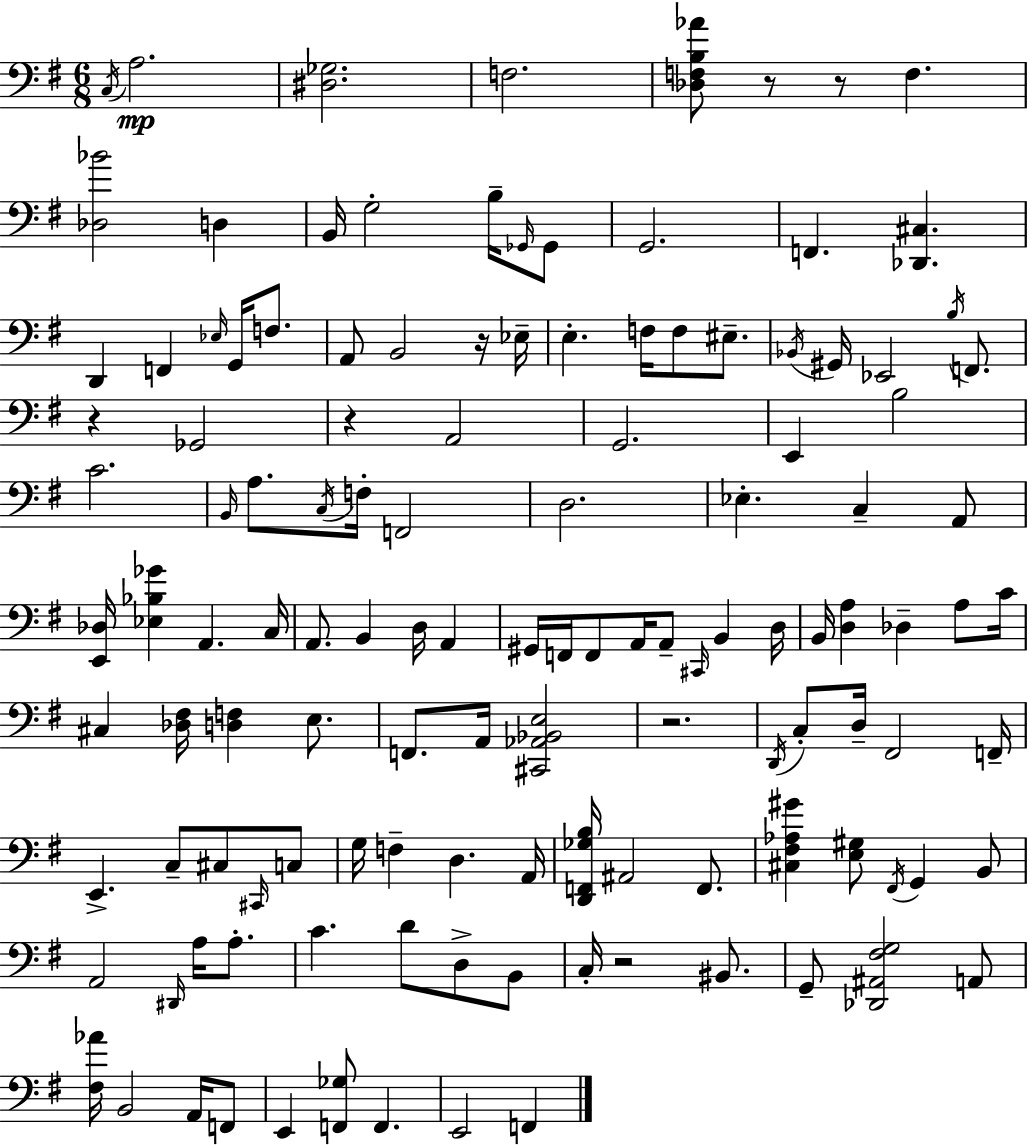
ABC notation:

X:1
T:
M:6/8
L:1/8
K:Em clef=bass
{/C,/2} !mp!A,6 | [^D,_G,]6 | =F,6 | [_D,=F,B,_A] z z =F,3 |
[_D,_B]4 =D,2 | B,,/2 .G,4 !tenuto!B,/2 {_G,,/2} _G,, | G,,6 | =F,,3 [_D,,^C,]3 |
D,,2 =F,,2 {_E,/2} G,,/2 =F,3/2 | A,, B,,4 z/2 !tenuto!_E,/2 | .E,3 =F,/2 =F, !tenuto!^E,3/2 | {/_B,,/2} ^G,,/2 _E,,4 {/=B,/2} =F,,3/2 |
z2 _G,,4 | z2 A,,4 | G,,6 | E,,2 B,4 |
C6 | {B,,/2} A,3/2 {/C,/2} .=F,/2 =F,,4 | D,6 | ._E,3 !tenuto!C,2 A,, |
[E,,_D,]/2 [_E,_B,_G]2 A,,3 C,/2 | A,,3/2 B,,2 D,/2 A,,2 | ^G,,/2 =F,,/2 =F,, A,,/2 !tenuto!A,, {^C,,/2} B,,2 D,/2 | B,,/2 [D,A,]2 !tenuto!_D,2 A, C/2 |
^C,2 [_D,F,]/2 [=D,=F,]2 E,3/2 | =F,,3/2 A,,/2 [^C,,_A,,_B,,E,]4 | z6 | {/D,,/2} .C, !tenuto!D,/2 F,,4 !tenuto!=F,,/2 |
!accent!E,,3 !tenuto!C, ^C, {^C,,/2} =C, | G,/2 !tenuto!=F,2 D,3 A,,/2 | [D,,=F,,_G,B,]/2 ^A,,4 =F,,3/2 | [^C,F,_A,^G]2 [E,^G,] {/F,,/2} =G,,2 B,, |
A,,4 {^D,,/2} A,/2 .A,3/2 | C3 D !accent!D, B,, | .C,/2 z4 ^B,,3/2 | !tenuto!G,, [_D,,^A,,F,G,]4 =A,, |
[F,_A]/2 B,,4 =A,,/2 =F,, | E,,2 [=F,,_G,] =F,,3 | E,,4 =F,,2 |]